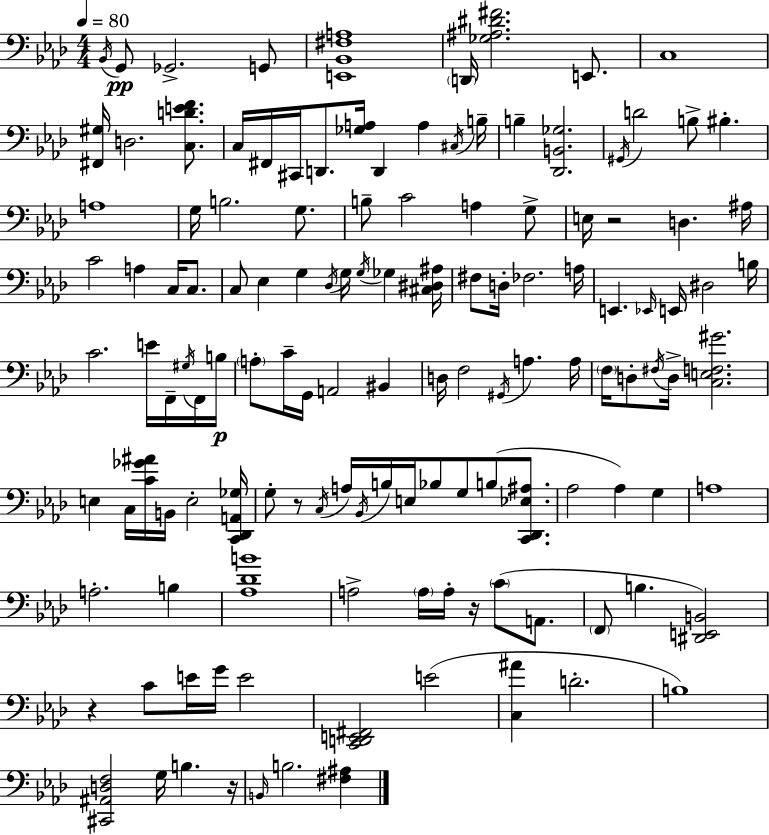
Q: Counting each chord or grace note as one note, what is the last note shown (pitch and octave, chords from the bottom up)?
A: [F#3,A#3]